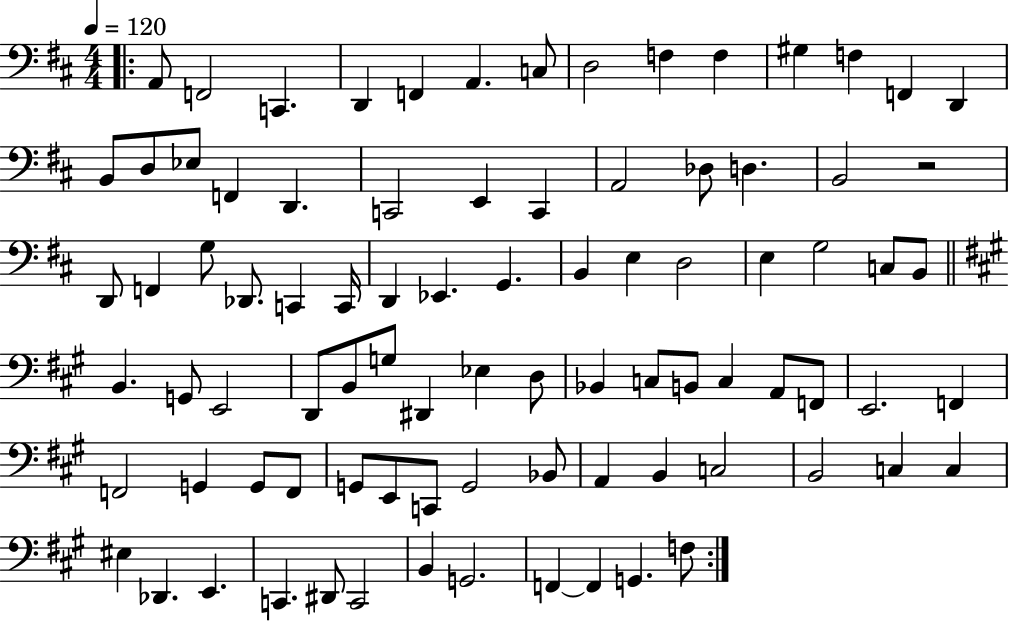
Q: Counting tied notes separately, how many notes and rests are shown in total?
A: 87